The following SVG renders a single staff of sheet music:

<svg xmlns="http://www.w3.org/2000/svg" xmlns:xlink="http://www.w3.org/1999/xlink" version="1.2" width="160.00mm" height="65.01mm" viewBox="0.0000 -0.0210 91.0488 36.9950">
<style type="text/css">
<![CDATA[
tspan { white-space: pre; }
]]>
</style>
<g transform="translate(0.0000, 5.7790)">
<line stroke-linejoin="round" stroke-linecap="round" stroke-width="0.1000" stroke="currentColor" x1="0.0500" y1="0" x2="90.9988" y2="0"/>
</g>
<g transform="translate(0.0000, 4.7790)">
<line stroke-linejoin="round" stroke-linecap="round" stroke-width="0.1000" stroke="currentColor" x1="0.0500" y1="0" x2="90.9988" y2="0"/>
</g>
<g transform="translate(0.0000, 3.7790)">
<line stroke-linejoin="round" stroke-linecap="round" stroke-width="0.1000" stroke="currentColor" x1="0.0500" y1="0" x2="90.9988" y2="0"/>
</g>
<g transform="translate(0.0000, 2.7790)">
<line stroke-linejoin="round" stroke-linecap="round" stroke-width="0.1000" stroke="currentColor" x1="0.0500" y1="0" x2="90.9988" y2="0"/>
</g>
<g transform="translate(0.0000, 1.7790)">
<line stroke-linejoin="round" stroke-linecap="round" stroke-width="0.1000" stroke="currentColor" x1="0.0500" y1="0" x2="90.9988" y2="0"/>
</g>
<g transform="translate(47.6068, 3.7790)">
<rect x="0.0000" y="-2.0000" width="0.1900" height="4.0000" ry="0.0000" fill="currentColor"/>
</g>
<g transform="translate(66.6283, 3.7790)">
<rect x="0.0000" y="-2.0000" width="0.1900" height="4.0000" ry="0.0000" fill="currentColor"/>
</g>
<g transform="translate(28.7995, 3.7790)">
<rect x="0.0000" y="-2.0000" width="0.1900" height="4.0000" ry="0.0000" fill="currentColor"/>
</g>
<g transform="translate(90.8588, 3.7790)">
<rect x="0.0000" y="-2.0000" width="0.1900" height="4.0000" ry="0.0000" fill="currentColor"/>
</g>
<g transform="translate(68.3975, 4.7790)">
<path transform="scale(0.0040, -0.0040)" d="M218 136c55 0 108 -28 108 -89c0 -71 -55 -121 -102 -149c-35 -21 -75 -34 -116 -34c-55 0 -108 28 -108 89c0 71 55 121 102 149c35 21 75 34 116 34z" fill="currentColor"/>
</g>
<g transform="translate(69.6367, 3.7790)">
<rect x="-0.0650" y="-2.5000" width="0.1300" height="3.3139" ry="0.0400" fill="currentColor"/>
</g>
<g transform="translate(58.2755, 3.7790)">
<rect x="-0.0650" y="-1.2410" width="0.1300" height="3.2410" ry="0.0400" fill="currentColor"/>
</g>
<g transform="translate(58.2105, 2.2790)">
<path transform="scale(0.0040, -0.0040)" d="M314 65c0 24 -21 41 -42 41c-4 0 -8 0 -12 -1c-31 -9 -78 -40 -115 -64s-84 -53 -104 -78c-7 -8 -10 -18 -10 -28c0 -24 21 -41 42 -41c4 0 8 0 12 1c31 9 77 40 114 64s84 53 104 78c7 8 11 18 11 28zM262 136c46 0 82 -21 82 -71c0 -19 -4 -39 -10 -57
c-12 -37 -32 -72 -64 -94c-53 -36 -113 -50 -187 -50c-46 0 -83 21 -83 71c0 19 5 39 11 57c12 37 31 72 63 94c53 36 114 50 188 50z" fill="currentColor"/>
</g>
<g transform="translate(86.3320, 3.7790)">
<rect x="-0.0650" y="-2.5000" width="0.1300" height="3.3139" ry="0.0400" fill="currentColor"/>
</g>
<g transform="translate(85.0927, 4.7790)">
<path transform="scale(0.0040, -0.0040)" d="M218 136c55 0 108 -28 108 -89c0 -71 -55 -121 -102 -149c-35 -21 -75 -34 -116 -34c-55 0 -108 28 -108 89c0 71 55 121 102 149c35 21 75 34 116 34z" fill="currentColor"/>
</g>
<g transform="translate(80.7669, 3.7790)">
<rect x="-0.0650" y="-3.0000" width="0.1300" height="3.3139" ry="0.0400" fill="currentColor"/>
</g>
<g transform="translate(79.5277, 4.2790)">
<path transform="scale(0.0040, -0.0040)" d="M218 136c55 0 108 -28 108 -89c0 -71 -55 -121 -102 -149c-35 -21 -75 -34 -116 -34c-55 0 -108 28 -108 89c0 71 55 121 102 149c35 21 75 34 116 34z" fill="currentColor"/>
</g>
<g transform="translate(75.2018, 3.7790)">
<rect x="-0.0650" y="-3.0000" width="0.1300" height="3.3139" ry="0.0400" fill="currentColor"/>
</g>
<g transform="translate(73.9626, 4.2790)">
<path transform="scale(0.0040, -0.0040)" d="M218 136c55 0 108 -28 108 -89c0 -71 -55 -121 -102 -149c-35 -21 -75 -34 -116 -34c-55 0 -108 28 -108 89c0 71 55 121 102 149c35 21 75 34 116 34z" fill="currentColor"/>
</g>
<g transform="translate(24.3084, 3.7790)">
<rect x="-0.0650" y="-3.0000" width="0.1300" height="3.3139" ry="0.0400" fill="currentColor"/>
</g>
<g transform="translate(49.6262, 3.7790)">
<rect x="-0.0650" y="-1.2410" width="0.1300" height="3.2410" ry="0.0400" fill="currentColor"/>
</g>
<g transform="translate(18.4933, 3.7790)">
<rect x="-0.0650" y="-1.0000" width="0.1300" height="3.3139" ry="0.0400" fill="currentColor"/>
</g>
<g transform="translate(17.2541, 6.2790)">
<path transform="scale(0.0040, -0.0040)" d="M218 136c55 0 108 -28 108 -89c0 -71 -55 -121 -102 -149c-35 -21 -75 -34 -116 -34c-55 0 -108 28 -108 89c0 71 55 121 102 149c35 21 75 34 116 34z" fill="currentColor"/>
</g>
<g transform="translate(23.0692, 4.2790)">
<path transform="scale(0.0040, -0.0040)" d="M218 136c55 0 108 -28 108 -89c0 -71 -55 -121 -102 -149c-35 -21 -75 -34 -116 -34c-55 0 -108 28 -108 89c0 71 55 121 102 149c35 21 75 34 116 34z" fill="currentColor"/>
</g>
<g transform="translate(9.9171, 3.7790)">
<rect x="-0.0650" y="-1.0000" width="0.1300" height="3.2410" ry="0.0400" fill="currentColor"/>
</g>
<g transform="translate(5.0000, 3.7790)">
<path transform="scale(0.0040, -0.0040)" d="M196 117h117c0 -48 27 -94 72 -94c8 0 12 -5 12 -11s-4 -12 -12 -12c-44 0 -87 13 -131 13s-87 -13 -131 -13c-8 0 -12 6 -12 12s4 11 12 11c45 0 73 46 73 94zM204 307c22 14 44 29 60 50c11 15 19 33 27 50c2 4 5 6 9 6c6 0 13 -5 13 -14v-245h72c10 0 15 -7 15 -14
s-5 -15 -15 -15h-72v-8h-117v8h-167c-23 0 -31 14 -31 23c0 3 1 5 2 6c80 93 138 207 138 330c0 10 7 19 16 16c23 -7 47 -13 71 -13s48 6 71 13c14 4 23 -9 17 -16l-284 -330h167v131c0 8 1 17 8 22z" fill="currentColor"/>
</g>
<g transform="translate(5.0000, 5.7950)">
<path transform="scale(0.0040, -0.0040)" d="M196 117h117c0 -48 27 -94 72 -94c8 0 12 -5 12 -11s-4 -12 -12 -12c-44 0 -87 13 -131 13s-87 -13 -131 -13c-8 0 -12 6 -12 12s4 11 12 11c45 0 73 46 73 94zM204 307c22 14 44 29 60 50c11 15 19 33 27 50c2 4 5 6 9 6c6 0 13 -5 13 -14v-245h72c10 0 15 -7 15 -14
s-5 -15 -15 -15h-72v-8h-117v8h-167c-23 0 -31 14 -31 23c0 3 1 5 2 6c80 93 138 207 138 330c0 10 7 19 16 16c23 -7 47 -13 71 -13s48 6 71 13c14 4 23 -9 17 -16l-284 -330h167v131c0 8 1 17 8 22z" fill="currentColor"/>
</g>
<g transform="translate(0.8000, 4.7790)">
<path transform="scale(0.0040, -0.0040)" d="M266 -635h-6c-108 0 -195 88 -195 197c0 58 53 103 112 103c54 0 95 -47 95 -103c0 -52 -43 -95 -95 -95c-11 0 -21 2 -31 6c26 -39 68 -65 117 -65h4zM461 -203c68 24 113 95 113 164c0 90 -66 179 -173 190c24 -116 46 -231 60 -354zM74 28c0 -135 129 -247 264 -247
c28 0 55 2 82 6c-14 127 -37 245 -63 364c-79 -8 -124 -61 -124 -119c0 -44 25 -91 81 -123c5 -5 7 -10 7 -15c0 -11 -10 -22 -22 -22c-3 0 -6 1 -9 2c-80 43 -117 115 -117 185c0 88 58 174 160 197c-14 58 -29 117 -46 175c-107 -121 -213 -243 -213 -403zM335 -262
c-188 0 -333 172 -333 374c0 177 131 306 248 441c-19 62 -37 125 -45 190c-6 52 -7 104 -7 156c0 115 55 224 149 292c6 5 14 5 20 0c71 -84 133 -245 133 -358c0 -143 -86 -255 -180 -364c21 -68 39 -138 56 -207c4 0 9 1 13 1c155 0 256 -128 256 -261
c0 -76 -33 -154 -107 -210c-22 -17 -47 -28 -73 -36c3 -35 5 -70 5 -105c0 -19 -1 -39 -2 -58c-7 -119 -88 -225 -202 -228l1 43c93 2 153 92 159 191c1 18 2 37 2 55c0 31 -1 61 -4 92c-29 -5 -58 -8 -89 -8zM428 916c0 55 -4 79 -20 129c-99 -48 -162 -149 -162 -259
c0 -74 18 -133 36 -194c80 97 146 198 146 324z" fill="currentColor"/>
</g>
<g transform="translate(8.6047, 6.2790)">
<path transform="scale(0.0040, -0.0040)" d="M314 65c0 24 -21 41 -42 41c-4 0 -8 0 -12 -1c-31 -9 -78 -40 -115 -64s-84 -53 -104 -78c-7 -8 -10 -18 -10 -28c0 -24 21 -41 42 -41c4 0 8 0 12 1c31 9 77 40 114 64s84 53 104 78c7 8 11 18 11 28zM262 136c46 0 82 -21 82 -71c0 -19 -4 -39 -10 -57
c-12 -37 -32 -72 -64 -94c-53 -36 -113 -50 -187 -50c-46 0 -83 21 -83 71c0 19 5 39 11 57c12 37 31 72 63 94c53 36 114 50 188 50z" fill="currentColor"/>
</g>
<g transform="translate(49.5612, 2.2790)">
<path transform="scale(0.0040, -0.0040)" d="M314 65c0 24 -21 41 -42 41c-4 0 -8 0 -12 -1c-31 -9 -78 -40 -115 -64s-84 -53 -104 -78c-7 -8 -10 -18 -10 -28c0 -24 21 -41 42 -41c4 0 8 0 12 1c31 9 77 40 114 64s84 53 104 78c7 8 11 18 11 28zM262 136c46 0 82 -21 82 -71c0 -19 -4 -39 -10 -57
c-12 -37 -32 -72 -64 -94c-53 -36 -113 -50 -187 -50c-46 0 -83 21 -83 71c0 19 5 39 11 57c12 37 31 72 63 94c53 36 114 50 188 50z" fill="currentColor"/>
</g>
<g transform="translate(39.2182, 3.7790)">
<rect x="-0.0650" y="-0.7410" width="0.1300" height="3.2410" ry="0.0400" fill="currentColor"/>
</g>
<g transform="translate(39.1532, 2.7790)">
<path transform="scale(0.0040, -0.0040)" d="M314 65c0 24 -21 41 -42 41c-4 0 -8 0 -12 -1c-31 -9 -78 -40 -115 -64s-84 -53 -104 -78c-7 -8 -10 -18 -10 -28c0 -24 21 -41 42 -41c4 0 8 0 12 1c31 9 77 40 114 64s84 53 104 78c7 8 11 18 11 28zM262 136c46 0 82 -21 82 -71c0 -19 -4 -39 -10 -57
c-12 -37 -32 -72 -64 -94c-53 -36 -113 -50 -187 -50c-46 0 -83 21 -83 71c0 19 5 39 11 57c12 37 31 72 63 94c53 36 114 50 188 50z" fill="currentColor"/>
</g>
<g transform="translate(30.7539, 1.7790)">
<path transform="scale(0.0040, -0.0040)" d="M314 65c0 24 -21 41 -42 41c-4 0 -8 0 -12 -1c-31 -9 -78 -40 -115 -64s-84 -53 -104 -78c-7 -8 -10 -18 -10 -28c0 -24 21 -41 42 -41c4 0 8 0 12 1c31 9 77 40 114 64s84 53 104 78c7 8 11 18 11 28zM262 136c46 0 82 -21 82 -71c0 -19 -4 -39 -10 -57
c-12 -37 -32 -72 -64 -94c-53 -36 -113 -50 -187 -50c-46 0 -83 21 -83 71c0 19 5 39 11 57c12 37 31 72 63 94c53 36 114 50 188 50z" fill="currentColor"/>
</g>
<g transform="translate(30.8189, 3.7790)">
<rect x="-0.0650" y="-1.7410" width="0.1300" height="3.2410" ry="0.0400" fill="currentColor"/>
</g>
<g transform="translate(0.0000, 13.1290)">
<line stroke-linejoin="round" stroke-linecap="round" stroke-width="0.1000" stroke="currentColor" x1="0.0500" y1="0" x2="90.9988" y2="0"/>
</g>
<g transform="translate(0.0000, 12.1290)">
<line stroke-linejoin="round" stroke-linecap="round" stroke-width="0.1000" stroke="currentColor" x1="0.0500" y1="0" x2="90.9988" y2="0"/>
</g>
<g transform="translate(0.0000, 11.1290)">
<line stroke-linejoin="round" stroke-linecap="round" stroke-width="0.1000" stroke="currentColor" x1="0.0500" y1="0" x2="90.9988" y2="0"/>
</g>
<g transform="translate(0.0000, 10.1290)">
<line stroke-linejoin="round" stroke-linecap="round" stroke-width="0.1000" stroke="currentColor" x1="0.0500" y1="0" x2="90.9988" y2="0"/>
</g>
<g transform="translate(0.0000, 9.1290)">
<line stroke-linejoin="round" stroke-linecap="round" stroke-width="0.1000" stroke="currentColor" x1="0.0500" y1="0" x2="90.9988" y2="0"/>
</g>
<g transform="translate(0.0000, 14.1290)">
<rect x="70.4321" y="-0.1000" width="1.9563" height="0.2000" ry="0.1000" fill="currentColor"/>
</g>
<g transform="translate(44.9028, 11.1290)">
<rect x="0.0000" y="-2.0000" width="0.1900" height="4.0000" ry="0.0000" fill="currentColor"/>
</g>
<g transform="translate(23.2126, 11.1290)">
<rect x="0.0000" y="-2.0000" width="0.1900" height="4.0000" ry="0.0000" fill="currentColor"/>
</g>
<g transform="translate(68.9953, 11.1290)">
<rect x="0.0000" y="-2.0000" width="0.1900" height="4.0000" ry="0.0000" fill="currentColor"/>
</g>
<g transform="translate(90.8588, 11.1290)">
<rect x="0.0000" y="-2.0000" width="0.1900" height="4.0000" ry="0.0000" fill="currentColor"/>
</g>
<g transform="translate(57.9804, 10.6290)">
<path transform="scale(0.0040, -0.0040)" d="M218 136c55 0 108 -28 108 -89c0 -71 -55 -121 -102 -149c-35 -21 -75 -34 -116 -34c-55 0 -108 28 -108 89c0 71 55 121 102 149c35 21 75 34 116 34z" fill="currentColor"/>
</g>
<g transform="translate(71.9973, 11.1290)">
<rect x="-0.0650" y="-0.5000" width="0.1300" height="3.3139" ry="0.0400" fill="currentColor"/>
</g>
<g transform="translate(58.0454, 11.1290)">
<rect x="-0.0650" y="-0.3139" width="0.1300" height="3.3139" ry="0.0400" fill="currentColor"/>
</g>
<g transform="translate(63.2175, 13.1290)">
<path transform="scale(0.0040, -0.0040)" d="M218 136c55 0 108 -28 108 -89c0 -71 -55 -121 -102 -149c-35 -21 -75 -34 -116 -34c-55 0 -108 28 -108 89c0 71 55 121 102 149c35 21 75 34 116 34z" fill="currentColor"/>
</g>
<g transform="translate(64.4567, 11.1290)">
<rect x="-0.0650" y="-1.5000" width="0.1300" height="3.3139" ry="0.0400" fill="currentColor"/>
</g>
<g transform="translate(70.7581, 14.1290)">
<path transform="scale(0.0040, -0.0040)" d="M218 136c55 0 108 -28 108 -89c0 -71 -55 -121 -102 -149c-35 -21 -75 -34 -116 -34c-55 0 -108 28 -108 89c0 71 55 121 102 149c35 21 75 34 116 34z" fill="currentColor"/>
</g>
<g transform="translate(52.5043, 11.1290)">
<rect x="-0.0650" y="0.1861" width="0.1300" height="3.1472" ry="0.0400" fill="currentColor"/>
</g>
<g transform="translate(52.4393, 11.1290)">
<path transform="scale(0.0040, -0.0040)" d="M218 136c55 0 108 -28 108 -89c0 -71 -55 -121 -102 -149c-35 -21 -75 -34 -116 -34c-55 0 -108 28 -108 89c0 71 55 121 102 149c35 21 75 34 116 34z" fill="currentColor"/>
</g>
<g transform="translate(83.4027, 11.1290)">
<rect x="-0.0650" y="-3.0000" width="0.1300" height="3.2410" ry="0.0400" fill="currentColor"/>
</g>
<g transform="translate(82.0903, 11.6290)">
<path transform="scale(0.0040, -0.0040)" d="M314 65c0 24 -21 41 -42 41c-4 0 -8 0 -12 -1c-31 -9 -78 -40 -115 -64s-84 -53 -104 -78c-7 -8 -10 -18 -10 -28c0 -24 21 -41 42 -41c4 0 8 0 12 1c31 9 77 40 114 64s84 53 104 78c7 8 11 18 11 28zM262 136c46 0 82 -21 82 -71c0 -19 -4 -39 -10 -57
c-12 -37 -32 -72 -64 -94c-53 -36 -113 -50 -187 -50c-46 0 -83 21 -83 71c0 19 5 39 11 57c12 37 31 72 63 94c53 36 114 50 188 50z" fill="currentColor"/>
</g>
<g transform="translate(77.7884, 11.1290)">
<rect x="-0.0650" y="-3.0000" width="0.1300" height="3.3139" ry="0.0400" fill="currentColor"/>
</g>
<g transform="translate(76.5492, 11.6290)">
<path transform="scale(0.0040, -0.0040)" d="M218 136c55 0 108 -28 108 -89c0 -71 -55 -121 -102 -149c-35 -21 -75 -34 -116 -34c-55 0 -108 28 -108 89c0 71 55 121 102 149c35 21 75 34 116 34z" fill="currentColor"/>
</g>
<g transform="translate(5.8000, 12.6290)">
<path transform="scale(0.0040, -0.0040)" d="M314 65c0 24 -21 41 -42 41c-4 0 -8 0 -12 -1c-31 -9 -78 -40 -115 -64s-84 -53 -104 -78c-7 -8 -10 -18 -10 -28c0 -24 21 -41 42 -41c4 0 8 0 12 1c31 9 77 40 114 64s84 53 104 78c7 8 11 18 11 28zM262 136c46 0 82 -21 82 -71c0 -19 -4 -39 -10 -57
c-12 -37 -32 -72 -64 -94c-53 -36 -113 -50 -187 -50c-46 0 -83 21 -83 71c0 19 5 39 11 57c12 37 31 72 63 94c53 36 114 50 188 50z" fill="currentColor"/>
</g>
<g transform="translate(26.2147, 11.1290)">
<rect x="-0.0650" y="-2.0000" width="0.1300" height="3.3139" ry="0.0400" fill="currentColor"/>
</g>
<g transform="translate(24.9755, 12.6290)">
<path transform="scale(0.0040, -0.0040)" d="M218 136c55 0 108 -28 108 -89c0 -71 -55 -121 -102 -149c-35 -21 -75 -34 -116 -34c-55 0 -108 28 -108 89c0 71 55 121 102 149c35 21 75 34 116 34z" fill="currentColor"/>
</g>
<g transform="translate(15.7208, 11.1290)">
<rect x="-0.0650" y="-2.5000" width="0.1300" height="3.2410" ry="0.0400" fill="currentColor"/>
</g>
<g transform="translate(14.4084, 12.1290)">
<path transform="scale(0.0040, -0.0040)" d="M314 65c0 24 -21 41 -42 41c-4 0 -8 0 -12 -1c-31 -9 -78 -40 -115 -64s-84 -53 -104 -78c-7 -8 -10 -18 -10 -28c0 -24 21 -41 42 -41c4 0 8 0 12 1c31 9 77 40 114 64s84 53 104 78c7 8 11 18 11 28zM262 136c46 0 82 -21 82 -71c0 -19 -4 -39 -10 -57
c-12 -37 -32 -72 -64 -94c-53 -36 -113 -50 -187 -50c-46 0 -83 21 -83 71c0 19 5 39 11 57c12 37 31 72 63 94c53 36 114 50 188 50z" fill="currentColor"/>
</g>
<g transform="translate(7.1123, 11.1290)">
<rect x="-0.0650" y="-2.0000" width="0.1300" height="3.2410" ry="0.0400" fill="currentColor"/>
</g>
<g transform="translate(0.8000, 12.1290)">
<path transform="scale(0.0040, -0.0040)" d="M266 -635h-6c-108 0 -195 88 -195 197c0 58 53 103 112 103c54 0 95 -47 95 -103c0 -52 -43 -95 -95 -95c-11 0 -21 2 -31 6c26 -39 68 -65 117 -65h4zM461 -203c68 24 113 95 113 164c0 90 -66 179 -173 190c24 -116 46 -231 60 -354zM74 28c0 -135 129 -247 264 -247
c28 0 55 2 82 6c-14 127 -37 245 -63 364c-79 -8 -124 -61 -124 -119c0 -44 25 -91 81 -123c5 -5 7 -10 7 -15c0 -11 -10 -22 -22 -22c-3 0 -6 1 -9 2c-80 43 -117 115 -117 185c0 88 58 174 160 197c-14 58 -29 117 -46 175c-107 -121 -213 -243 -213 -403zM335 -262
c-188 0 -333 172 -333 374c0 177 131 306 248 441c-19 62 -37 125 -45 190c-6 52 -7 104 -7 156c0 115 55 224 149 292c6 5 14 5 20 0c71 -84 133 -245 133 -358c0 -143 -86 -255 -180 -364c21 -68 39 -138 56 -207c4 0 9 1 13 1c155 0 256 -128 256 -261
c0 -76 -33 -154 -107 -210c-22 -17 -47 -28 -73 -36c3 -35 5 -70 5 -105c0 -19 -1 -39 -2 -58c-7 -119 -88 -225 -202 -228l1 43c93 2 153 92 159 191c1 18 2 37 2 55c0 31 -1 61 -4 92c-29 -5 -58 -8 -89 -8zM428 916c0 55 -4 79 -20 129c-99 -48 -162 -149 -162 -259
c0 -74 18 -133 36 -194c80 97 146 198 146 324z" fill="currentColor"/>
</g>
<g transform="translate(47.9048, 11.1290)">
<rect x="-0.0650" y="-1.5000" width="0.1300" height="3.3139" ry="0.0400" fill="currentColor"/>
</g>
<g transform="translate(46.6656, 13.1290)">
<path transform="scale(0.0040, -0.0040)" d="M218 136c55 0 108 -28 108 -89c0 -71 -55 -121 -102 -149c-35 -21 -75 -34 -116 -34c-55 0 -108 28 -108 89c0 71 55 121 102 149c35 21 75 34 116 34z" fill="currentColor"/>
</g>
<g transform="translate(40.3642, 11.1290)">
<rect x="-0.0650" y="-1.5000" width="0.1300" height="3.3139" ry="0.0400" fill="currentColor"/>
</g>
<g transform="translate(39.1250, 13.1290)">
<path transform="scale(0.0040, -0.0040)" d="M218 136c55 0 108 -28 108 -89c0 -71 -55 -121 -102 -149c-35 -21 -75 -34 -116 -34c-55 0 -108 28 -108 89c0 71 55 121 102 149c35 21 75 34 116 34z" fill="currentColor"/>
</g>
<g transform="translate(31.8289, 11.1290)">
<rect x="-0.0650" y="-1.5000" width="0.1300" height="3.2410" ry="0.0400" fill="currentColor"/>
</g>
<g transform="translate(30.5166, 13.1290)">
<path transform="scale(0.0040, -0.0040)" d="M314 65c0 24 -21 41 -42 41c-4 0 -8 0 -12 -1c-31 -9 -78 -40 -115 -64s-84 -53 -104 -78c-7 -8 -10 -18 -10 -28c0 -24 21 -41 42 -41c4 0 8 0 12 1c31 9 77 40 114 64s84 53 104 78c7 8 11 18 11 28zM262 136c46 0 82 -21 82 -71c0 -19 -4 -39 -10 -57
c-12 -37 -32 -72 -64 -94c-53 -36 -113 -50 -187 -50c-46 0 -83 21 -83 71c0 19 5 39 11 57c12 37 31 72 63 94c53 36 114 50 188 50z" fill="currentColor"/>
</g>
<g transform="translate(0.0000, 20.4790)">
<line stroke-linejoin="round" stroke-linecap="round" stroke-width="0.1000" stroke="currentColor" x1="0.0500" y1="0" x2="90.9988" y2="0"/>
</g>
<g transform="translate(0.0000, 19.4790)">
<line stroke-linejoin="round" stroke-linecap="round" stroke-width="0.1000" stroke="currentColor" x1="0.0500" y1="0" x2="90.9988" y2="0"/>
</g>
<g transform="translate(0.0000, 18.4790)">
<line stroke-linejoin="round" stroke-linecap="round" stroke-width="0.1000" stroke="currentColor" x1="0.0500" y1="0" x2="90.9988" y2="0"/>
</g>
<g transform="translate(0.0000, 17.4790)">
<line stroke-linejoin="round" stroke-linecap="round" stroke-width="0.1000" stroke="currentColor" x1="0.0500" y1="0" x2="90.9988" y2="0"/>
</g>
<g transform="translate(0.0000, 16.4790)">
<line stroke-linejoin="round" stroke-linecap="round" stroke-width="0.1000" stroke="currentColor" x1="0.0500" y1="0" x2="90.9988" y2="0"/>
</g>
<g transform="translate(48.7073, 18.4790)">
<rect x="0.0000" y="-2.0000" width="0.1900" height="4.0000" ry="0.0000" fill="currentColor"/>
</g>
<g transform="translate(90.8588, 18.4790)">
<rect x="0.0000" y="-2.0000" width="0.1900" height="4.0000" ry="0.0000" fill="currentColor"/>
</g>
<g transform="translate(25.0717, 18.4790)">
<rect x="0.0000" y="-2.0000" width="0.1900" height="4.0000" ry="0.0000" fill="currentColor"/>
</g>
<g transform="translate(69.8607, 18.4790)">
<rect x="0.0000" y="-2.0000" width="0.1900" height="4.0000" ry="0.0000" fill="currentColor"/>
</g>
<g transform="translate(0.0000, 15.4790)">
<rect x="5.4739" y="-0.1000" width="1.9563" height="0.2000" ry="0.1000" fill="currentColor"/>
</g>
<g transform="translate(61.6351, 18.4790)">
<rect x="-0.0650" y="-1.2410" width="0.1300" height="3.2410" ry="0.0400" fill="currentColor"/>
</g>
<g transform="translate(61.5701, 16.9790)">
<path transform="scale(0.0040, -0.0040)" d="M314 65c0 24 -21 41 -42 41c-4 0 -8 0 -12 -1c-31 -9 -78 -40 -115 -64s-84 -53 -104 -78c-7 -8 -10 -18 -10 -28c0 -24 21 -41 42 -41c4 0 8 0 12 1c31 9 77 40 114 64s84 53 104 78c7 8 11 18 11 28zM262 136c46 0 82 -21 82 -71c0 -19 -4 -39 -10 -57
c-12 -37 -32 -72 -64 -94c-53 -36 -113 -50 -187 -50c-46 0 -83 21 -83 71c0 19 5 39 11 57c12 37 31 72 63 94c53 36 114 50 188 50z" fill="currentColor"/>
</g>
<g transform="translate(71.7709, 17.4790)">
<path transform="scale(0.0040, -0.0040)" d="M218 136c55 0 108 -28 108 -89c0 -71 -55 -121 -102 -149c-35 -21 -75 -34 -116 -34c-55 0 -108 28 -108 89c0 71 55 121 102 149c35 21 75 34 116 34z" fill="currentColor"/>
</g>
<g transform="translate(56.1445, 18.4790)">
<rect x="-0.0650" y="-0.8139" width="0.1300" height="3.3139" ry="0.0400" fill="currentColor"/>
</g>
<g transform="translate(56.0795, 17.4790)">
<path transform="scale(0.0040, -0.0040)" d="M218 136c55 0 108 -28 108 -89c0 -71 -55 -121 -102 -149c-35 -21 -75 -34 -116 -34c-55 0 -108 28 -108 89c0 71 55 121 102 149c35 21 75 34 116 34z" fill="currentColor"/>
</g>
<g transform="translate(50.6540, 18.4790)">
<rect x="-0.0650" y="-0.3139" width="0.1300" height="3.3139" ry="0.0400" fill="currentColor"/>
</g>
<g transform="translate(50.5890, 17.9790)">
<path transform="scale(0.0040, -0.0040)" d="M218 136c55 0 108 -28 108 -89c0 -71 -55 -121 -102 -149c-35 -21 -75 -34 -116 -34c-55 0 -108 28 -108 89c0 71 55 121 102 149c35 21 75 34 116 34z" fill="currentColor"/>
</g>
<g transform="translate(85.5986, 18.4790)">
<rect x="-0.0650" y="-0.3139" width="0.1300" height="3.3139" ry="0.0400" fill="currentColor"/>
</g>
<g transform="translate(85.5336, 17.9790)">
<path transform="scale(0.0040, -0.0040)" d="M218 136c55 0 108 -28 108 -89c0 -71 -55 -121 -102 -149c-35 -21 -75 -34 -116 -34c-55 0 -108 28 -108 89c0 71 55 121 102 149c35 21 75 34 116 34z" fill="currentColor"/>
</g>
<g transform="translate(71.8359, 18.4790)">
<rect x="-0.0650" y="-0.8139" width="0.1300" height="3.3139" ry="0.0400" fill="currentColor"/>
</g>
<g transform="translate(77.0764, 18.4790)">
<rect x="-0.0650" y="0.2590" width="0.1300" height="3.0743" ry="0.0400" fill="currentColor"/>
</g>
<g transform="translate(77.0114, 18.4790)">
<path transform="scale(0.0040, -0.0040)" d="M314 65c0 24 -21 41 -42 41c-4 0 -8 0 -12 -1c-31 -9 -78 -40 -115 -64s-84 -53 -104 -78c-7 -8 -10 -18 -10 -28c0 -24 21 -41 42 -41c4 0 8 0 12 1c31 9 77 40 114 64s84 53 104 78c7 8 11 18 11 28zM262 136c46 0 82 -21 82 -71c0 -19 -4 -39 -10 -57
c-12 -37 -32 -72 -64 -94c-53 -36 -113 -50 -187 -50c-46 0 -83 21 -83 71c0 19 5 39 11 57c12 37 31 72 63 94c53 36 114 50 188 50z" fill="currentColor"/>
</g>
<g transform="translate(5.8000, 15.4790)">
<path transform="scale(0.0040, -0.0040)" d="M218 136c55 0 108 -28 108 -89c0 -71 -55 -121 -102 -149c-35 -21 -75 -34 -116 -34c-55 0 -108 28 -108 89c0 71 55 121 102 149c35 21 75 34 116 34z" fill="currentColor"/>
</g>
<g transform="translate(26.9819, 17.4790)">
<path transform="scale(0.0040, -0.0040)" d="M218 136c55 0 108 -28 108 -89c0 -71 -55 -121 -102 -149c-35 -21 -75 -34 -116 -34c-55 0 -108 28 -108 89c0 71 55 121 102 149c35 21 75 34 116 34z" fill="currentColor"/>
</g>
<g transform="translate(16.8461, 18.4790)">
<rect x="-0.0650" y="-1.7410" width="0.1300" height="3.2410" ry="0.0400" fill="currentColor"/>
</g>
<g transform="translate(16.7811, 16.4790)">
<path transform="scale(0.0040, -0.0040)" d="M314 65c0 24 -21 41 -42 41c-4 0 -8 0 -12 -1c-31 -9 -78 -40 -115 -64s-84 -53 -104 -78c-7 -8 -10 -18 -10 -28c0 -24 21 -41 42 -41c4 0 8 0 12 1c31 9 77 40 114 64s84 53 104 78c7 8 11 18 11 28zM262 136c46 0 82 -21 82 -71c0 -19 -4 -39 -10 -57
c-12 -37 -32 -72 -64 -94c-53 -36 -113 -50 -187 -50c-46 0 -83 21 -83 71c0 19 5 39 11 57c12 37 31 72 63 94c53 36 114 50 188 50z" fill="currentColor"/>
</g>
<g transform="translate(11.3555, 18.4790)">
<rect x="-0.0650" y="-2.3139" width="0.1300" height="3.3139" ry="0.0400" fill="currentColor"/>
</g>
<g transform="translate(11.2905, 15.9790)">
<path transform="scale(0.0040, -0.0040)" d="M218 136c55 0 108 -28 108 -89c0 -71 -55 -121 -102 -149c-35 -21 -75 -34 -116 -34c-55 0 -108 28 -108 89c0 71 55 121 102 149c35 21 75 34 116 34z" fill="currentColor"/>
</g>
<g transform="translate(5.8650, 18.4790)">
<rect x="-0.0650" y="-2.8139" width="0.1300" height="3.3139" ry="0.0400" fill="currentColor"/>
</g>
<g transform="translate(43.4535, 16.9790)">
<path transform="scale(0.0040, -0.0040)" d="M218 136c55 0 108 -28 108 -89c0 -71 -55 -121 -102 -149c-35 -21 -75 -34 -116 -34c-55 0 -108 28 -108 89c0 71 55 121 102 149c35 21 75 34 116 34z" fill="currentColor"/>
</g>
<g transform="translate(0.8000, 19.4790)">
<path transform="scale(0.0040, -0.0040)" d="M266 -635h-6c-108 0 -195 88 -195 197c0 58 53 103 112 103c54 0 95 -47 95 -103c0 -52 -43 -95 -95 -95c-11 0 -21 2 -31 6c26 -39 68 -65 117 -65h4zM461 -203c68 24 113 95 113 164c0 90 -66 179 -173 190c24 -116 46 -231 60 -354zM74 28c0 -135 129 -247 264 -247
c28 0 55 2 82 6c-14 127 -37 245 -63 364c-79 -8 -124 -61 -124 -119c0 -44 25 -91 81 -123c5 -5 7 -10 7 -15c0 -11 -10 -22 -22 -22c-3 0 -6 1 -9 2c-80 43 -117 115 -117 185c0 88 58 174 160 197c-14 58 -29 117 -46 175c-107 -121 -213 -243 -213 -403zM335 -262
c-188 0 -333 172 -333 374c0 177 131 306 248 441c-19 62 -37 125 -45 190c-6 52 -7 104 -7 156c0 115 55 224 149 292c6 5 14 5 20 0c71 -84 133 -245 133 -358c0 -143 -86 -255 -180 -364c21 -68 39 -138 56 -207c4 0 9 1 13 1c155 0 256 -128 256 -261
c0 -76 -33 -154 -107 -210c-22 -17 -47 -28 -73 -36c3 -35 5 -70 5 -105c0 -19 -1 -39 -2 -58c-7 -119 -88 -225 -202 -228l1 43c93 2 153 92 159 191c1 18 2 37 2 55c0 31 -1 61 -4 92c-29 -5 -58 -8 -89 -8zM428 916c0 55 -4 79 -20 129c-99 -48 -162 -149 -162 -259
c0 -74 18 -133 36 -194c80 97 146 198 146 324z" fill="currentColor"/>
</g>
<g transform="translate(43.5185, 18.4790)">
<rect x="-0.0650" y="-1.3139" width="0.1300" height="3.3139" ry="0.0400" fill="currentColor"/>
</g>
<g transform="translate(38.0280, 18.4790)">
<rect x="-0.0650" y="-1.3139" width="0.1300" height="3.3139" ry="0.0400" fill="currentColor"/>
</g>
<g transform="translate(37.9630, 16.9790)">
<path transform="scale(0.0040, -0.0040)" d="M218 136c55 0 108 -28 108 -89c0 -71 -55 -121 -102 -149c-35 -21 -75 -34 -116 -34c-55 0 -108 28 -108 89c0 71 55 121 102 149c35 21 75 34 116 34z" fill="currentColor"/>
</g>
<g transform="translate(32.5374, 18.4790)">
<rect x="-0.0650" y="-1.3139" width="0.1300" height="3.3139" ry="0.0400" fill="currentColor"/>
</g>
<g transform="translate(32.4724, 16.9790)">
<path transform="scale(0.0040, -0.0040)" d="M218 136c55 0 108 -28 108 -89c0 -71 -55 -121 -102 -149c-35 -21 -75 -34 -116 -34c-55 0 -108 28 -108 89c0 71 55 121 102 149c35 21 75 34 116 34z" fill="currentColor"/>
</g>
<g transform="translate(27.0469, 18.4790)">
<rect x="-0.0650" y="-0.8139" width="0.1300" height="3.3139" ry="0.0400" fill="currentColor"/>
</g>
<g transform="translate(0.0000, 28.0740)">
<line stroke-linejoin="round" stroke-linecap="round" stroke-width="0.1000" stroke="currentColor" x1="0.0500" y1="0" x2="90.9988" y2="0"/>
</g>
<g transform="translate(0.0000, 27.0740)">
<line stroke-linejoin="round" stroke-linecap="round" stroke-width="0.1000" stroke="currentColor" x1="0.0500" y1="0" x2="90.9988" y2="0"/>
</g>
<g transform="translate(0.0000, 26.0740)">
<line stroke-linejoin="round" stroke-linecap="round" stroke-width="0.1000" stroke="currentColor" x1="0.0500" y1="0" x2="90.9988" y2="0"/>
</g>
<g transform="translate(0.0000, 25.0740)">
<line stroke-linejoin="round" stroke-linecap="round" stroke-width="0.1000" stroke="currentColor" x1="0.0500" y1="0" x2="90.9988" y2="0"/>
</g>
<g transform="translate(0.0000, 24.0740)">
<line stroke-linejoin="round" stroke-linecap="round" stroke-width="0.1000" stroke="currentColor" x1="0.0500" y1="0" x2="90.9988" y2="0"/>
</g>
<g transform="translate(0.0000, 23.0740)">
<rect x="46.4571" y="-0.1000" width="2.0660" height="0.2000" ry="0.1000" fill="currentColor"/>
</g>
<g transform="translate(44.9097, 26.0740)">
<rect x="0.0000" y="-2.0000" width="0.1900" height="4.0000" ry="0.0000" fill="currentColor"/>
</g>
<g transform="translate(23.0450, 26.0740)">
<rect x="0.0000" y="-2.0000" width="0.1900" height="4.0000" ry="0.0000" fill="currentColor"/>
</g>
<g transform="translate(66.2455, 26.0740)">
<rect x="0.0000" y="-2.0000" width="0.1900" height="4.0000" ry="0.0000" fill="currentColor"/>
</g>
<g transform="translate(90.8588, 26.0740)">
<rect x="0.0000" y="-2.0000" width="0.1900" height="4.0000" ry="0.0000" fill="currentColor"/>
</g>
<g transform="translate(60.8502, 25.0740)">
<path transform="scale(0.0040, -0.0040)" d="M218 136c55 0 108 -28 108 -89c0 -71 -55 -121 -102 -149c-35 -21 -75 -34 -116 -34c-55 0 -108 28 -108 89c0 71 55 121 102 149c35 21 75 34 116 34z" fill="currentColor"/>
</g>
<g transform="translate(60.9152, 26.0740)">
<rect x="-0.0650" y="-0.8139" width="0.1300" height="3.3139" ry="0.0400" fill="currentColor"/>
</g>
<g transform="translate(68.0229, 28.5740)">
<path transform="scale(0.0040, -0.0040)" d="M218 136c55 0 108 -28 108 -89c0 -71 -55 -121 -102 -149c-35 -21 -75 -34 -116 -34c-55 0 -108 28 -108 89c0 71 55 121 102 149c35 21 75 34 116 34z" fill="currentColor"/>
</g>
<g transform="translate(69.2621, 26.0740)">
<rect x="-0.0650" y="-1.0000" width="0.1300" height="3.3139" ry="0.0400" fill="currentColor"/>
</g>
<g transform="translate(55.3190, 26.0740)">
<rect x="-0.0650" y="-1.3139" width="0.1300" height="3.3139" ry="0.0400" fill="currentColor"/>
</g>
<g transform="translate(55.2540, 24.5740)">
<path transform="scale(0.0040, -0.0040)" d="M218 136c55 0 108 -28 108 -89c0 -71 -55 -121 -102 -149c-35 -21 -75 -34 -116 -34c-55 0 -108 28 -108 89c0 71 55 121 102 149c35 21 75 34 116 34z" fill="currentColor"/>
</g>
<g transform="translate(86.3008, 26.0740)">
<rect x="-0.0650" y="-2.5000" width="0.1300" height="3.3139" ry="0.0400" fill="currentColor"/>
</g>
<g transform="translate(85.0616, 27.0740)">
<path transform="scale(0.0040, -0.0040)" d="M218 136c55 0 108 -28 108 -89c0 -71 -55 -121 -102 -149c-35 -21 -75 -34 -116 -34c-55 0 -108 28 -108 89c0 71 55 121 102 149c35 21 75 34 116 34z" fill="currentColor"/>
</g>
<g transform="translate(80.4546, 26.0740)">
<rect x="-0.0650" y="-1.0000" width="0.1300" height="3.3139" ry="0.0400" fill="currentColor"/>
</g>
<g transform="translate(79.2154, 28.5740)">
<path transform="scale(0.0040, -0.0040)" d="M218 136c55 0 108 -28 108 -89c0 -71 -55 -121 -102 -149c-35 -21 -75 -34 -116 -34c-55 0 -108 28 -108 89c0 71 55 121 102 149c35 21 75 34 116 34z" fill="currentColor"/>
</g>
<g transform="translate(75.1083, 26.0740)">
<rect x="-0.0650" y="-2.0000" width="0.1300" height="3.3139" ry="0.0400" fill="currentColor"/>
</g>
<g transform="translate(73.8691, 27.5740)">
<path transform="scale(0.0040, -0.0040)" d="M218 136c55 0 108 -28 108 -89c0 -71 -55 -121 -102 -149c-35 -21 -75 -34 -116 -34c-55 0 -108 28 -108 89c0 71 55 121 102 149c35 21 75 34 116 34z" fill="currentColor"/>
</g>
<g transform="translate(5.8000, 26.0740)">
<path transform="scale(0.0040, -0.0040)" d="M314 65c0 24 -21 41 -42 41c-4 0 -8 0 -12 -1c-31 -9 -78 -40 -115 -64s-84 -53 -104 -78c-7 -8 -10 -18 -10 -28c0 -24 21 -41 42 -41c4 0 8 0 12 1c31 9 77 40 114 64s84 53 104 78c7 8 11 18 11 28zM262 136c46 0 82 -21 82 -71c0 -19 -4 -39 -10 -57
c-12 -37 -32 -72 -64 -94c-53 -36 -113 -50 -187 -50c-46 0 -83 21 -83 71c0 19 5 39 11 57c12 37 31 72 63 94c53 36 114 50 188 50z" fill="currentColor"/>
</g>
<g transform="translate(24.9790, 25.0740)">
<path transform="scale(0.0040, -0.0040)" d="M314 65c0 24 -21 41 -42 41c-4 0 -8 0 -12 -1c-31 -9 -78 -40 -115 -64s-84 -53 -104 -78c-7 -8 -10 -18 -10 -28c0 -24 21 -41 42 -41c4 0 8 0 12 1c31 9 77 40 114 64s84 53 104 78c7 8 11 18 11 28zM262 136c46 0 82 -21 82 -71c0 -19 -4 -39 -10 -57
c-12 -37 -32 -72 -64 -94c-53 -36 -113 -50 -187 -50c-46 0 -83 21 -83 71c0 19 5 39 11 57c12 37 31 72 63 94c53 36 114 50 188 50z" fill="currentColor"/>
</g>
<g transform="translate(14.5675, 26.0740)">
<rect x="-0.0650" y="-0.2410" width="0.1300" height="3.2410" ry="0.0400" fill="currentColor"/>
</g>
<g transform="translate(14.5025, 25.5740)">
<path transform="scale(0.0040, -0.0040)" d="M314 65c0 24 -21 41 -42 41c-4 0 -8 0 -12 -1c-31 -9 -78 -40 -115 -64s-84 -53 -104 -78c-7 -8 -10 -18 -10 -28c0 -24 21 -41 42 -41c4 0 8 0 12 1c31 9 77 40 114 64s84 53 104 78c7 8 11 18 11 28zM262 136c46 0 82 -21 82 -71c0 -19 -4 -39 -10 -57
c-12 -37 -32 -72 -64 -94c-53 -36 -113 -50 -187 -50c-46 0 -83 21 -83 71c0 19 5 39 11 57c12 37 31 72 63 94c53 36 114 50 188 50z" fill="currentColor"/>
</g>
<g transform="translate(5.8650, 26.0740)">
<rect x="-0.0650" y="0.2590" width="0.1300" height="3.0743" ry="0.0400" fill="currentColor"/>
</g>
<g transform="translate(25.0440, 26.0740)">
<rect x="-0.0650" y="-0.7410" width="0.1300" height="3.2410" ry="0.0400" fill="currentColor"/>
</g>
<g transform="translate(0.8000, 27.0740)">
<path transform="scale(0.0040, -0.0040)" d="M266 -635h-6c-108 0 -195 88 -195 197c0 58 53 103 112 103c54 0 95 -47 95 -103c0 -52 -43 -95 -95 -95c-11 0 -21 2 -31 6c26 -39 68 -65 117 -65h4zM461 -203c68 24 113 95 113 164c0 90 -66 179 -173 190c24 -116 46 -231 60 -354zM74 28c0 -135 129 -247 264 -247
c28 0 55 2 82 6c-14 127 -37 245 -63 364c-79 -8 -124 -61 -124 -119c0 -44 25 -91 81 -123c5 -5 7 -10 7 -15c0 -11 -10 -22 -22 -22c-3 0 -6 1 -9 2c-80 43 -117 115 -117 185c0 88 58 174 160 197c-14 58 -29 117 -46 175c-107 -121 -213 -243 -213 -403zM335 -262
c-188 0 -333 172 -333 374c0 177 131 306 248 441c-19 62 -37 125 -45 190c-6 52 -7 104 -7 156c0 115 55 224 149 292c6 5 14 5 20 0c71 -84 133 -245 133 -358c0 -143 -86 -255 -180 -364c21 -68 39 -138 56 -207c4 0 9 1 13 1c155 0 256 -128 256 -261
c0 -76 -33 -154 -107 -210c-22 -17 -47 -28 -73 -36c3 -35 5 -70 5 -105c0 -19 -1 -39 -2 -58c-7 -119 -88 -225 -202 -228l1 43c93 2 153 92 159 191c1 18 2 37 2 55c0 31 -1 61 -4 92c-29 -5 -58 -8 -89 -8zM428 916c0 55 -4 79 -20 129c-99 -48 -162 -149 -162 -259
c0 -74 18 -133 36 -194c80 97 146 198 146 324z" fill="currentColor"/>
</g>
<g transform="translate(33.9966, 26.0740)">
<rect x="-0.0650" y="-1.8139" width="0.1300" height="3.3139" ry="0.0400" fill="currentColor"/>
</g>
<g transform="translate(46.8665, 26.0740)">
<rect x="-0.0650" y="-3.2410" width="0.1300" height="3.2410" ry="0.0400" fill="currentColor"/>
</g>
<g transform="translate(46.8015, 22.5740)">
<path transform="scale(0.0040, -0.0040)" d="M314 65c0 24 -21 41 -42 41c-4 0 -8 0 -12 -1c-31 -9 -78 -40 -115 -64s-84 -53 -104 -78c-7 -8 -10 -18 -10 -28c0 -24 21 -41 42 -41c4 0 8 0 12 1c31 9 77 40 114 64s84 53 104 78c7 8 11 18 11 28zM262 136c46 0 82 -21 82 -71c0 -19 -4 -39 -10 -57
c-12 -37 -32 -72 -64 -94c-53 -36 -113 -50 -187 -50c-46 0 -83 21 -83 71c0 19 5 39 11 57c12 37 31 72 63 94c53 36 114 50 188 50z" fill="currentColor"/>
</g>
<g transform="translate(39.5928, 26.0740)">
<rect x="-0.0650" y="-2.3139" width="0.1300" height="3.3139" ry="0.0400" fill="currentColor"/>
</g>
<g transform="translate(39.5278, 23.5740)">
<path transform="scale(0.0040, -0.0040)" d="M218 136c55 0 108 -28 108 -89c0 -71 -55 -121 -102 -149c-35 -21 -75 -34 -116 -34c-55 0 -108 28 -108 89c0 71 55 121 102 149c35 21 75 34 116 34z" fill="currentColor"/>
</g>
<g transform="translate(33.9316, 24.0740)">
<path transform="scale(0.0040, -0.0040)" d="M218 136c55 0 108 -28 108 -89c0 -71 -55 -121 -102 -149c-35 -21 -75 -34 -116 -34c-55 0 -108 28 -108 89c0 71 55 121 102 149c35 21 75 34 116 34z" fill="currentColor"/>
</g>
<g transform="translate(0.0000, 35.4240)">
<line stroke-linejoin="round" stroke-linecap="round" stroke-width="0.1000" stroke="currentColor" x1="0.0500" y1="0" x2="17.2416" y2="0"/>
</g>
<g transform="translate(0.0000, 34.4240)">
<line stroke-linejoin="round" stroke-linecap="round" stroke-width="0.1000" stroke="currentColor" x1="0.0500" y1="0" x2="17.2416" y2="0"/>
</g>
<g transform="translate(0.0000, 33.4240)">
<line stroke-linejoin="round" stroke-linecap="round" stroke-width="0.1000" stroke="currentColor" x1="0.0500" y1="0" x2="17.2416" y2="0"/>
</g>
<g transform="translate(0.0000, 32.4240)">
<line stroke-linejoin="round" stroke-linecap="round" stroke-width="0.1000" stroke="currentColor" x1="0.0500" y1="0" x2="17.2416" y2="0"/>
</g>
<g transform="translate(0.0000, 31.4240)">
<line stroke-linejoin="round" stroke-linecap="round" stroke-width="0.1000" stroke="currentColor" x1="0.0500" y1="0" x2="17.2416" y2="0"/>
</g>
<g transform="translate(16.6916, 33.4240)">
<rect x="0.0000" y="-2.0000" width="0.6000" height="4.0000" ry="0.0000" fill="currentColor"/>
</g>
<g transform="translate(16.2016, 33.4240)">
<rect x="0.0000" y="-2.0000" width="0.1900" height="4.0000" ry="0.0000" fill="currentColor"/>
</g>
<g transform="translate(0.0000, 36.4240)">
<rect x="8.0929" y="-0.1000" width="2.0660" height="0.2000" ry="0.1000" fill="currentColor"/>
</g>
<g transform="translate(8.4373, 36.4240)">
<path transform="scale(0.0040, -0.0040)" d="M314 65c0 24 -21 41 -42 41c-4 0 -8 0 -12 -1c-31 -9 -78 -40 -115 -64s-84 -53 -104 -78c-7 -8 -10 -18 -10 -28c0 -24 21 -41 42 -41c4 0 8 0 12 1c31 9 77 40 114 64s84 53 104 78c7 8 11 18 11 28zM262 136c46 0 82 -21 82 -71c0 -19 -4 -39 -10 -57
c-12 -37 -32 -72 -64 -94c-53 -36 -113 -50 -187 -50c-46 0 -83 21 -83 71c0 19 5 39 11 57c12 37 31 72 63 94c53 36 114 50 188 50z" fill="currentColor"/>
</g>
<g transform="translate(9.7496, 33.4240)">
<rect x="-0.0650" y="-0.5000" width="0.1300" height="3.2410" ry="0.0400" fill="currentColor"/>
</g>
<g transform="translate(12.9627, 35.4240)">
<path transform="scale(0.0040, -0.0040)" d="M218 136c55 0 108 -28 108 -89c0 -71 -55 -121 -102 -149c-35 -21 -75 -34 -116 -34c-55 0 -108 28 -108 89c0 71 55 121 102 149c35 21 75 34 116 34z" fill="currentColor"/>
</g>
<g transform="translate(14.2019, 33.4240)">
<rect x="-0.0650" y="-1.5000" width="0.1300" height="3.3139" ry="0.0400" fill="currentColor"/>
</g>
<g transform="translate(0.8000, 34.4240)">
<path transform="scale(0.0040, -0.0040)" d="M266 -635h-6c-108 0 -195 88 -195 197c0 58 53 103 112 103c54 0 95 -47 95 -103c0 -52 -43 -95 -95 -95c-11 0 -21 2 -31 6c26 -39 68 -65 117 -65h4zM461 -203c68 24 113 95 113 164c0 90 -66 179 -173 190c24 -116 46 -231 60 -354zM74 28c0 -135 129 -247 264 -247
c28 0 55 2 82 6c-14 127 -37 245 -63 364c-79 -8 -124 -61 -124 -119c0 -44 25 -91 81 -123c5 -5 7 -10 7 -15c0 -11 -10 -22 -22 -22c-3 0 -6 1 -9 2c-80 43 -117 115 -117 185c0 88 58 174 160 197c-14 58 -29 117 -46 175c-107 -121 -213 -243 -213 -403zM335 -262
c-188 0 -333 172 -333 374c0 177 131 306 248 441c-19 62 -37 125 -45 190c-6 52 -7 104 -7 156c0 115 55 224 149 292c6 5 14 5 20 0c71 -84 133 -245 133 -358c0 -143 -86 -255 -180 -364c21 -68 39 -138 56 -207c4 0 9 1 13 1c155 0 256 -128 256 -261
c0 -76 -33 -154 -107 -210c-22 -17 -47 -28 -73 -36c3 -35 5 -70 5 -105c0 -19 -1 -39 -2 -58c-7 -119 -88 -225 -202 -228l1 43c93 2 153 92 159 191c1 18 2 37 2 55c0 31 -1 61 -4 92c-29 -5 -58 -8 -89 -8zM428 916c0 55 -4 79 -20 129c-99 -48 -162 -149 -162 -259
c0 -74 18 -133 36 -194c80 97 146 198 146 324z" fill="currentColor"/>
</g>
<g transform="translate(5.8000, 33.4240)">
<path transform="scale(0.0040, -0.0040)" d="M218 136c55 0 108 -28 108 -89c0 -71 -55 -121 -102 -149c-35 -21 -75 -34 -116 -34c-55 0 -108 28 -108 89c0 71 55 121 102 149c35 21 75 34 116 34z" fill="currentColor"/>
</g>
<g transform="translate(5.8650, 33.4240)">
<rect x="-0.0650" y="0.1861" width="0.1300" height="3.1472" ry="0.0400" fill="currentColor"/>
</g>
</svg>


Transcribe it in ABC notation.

X:1
T:
M:4/4
L:1/8
K:C
D4 D2 A2 | f4 d4 | e4 e4 | G2 A2 A2 G2 |
F4 G4 | F2 E4 E2 | E2 B2 c2 E2 | C2 A2 A4 |
a2 g2 f4 | d2 e2 e2 e2 | c2 d2 e4 | d2 B4 c2 |
B4 c4 | d4 f2 g2 | b4 e2 d2 | D2 F2 D2 G2 |
B2 C4 E2 |]